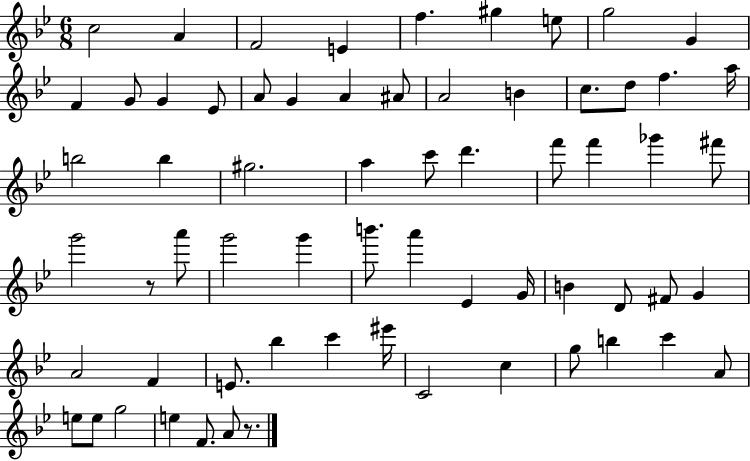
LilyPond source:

{
  \clef treble
  \numericTimeSignature
  \time 6/8
  \key bes \major
  c''2 a'4 | f'2 e'4 | f''4. gis''4 e''8 | g''2 g'4 | \break f'4 g'8 g'4 ees'8 | a'8 g'4 a'4 ais'8 | a'2 b'4 | c''8. d''8 f''4. a''16 | \break b''2 b''4 | gis''2. | a''4 c'''8 d'''4. | f'''8 f'''4 ges'''4 fis'''8 | \break g'''2 r8 a'''8 | g'''2 g'''4 | b'''8. a'''4 ees'4 g'16 | b'4 d'8 fis'8 g'4 | \break a'2 f'4 | e'8. bes''4 c'''4 eis'''16 | c'2 c''4 | g''8 b''4 c'''4 a'8 | \break e''8 e''8 g''2 | e''4 f'8. a'8 r8. | \bar "|."
}